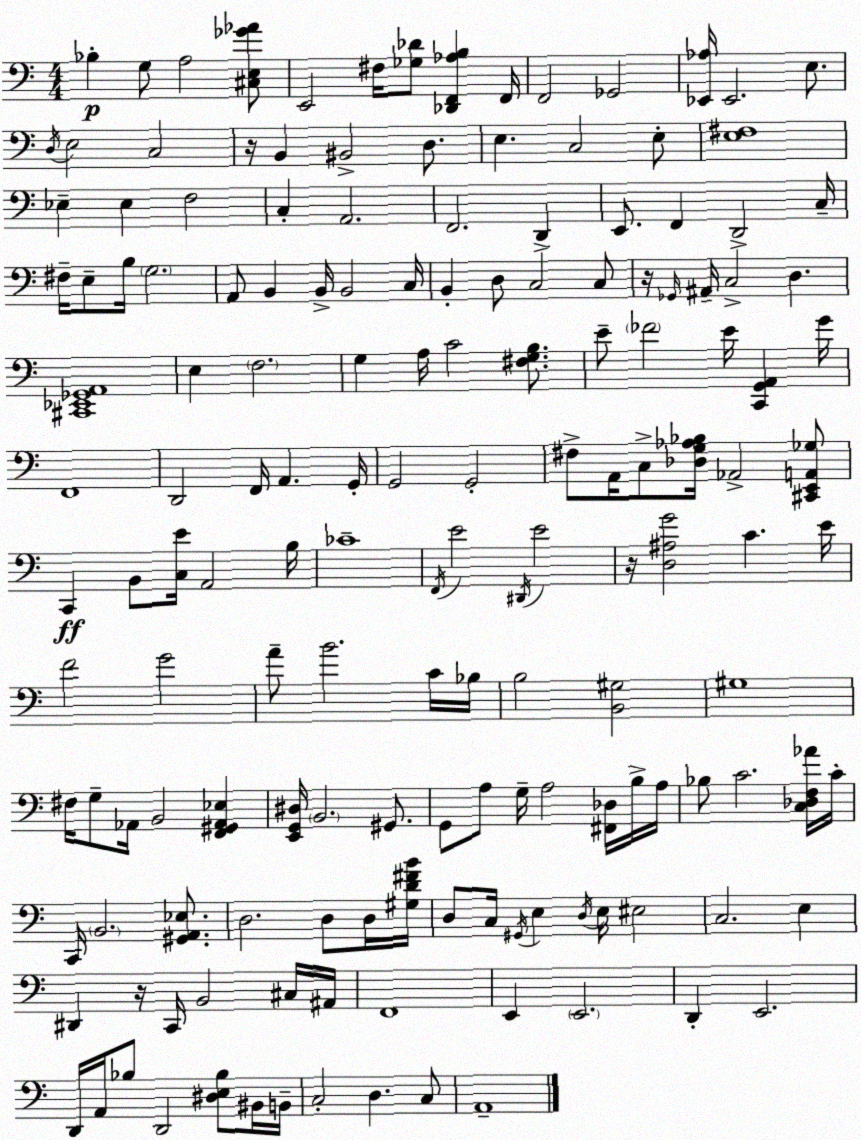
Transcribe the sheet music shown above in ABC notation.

X:1
T:
M:4/4
L:1/8
K:C clef=bass
!p!._B,2 G, A,4 [^C,E,_G_A] | E,,4 ^F,/2 [_G,_D] [_D,,=F,,_A,B,]2 =F,,/2 | F,,4 _G,,4 | [_E,,_A,]/2 _E,,6 =E,3/2 |
{/D,/2} E,4 C,4 | z/2 B,,2 !accent!^B,,4 D,3/2 | E,3 C,4 .E, | [E,^F,]8 |
!tenuto!_E,2 _E,2 F,4 | .C,2 A,,6 | F,,6 !accent!D,,2 | E,,3/2 F,,2 !accent!D,,4 !tenuto!C,/2 |
!tenuto!^F,/2 !tenuto!E, B,/2 G,6 | A,, B,,2 !accent!B,,/2 B,,4 C,/2 | .B,,2 D, C,4 C, | z/2 {_G,,/2} !tenuto!^A,,/2 !accent!C,4 D,3 |
[^C,,_E,,_G,,A,,]8 | E,2 F,6 | G,2 A,/2 C4 [^F,G,B,]3/2 | !tenuto!E _F4 E/2 [C,,G,,A,,]2 G/2 |
F,,8 | D,,4 F,,/2 A,,3 .G,,/2 | G,,4 .G,,4 | !accent!^F, A,,/2 !accent!C, [_D,G,_A,_B,]/2 !accent!_A,,4 [^C,,E,,=A,,_G,] |
!ff!C,,2 B,, [C,E]/2 A,,4 B,/2 | !tenuto!_C8 | {/F,,/2} E4 {/^D,,/2} E4 | z/2 [D,^A,G]4 C3 E/2 |
F4 G4 | !tenuto!A B6 C/2 _B,/2 | B,4 [B,,^G,]4 | ^G,8 |
^F,/2 !tenuto!G, _A,,/2 B,,4 [=F,,^G,,_A,,_E,]2 | [E,,G,,^D,]/2 B,,6 ^G,,3/2 | G,, A, !tenuto!G,/2 A,4 [^F,,_D,]/2 !accent!B,/2 A,/2 | _B, C6 [C,_D,F,_A]/2 .C/2 |
C,,/2 B,,6 [^G,,A,,_E,]3/2 | D,6 D, D,/2 [^G,D^FB]/2 | D, C,/2 {/^G,,/2} E,2 {/D,/2} E,/2 ^E,4 | C,6 E,2 |
^D,,2 z/2 C,,/2 B,,4 ^C,/2 ^A,,/2 | F,,8 | E,,2 E,,6 | .D,,2 E,,6 |
D,,/2 A,,/2 _B, D,,4 [^D,E,_B,] ^B,,/2 !tenuto!=B,,/2 | .C,4 D,3 C, | !tenuto!A,,8 |]